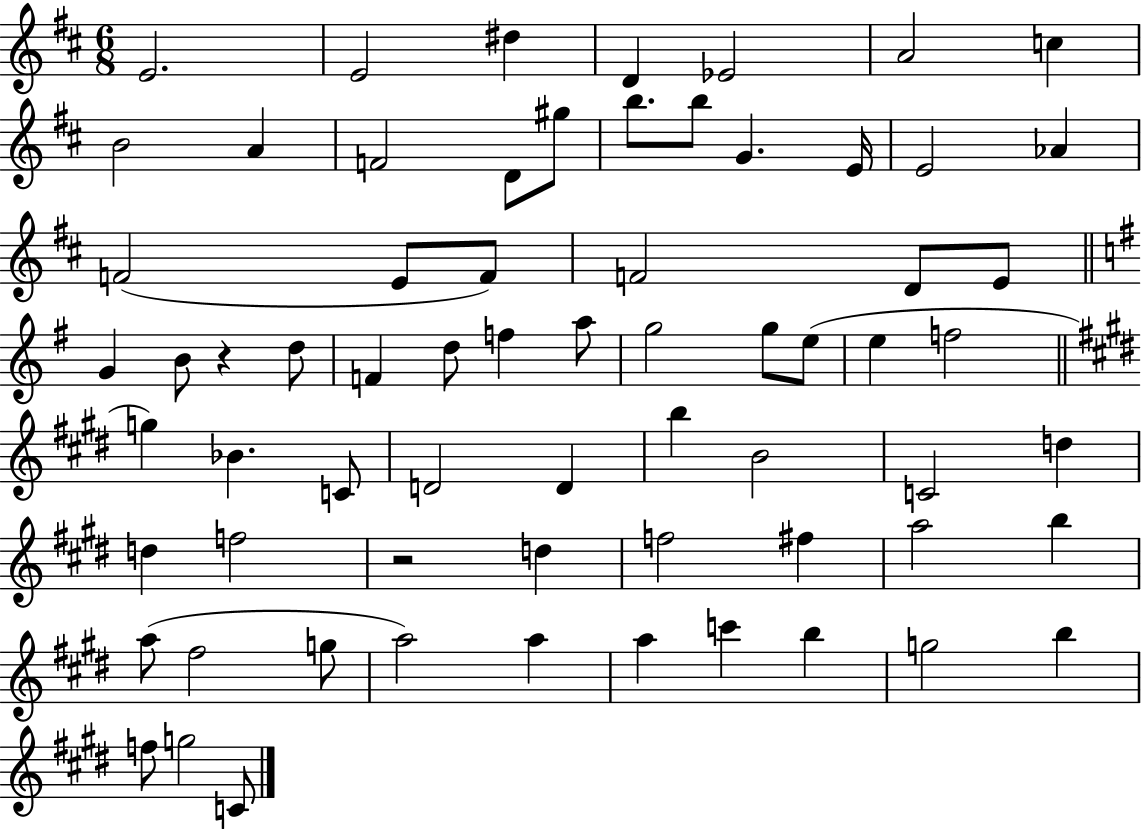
E4/h. E4/h D#5/q D4/q Eb4/h A4/h C5/q B4/h A4/q F4/h D4/e G#5/e B5/e. B5/e G4/q. E4/s E4/h Ab4/q F4/h E4/e F4/e F4/h D4/e E4/e G4/q B4/e R/q D5/e F4/q D5/e F5/q A5/e G5/h G5/e E5/e E5/q F5/h G5/q Bb4/q. C4/e D4/h D4/q B5/q B4/h C4/h D5/q D5/q F5/h R/h D5/q F5/h F#5/q A5/h B5/q A5/e F#5/h G5/e A5/h A5/q A5/q C6/q B5/q G5/h B5/q F5/e G5/h C4/e